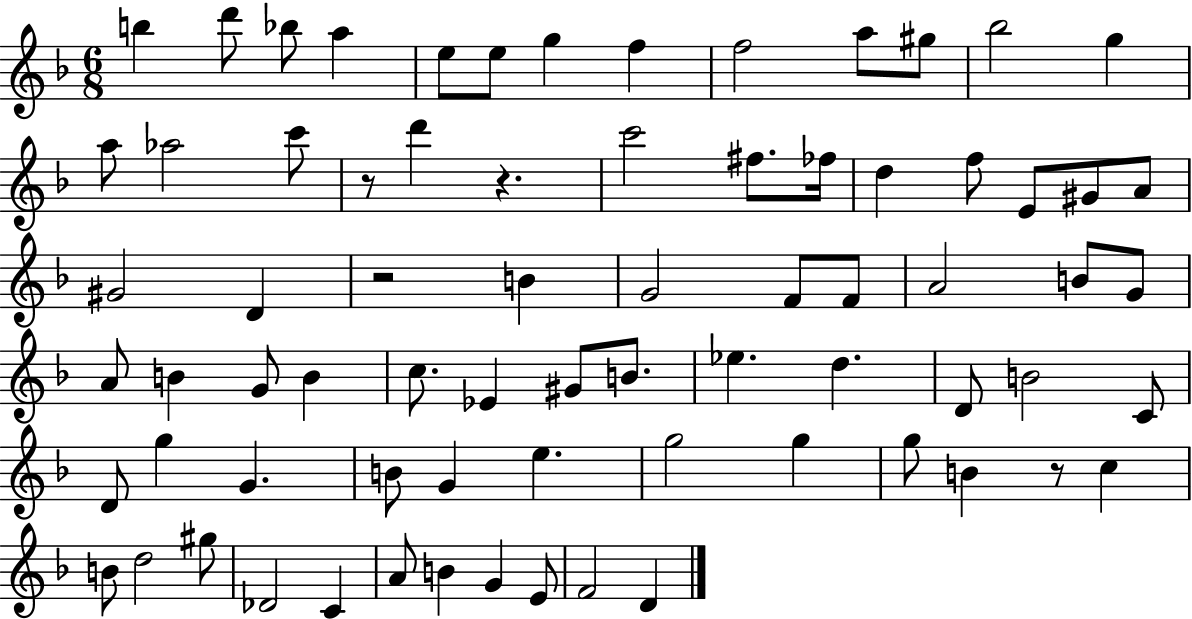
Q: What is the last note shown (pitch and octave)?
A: D4